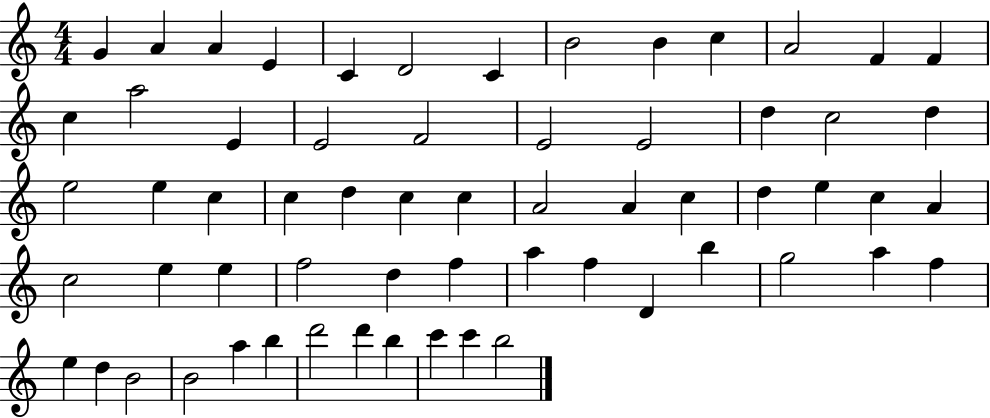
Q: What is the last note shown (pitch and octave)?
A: B5